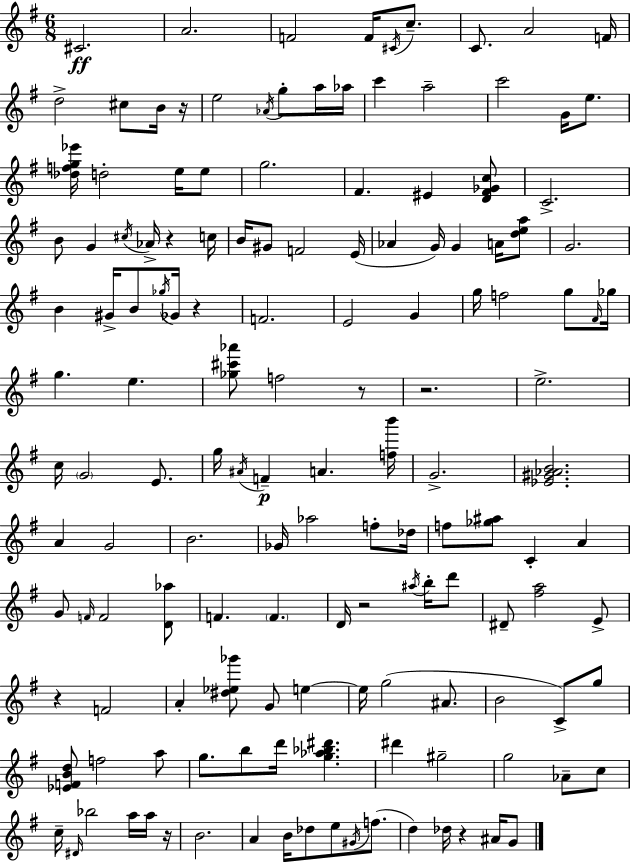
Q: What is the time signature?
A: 6/8